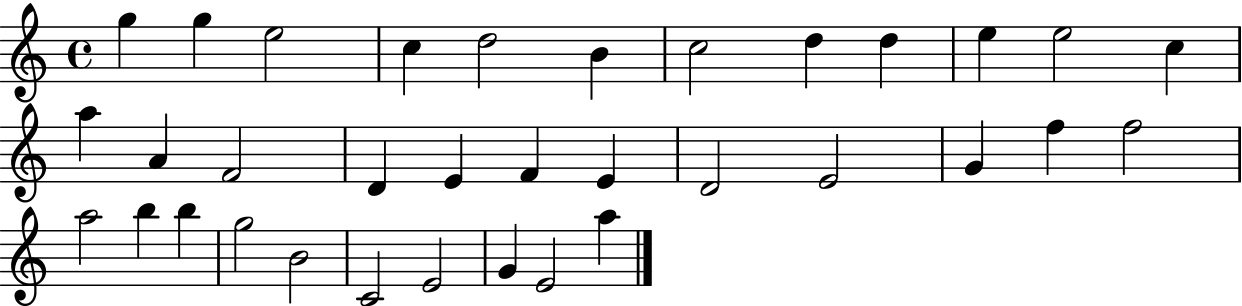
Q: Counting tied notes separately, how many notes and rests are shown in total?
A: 34